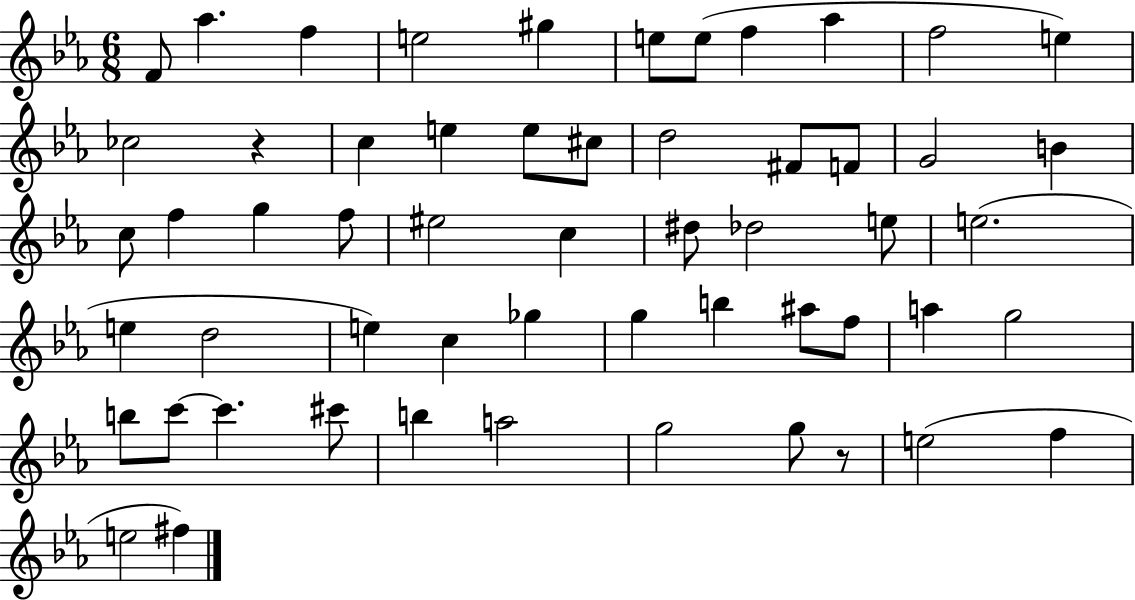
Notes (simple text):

F4/e Ab5/q. F5/q E5/h G#5/q E5/e E5/e F5/q Ab5/q F5/h E5/q Cb5/h R/q C5/q E5/q E5/e C#5/e D5/h F#4/e F4/e G4/h B4/q C5/e F5/q G5/q F5/e E#5/h C5/q D#5/e Db5/h E5/e E5/h. E5/q D5/h E5/q C5/q Gb5/q G5/q B5/q A#5/e F5/e A5/q G5/h B5/e C6/e C6/q. C#6/e B5/q A5/h G5/h G5/e R/e E5/h F5/q E5/h F#5/q